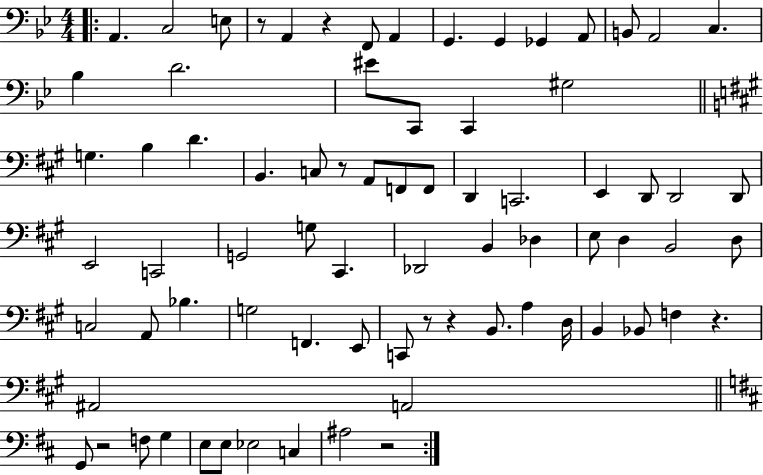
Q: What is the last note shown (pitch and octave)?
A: A#3